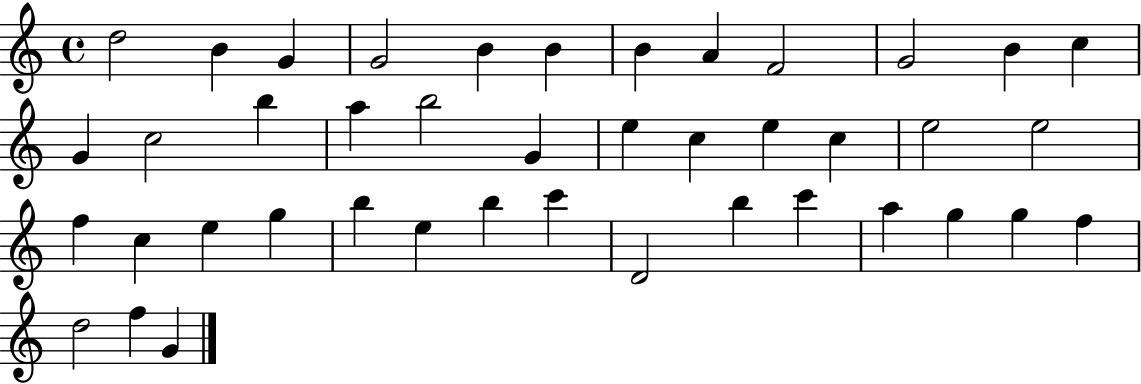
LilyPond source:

{
  \clef treble
  \time 4/4
  \defaultTimeSignature
  \key c \major
  d''2 b'4 g'4 | g'2 b'4 b'4 | b'4 a'4 f'2 | g'2 b'4 c''4 | \break g'4 c''2 b''4 | a''4 b''2 g'4 | e''4 c''4 e''4 c''4 | e''2 e''2 | \break f''4 c''4 e''4 g''4 | b''4 e''4 b''4 c'''4 | d'2 b''4 c'''4 | a''4 g''4 g''4 f''4 | \break d''2 f''4 g'4 | \bar "|."
}